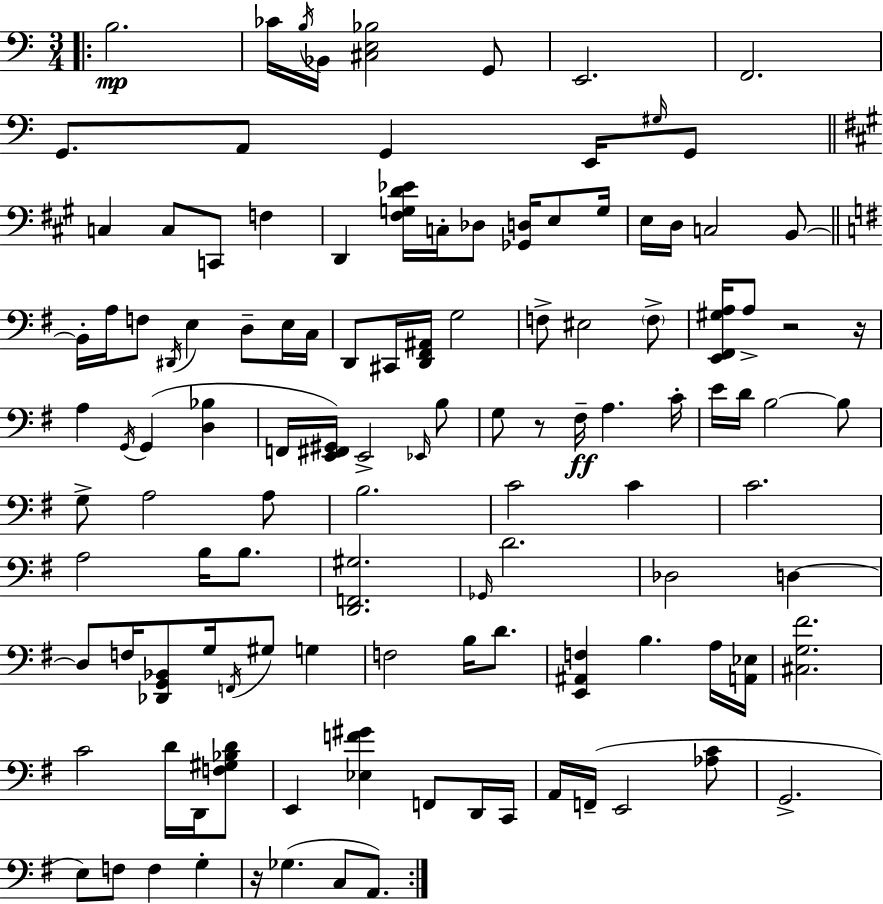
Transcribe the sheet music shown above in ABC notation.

X:1
T:
M:3/4
L:1/8
K:C clef=bass
|: !mp!B,6 | _C/2 {/B,/2} _B,,/2 [^C,E,_B,]4 G,, | E,,6 | F,,6 |
G,,3/2 A,, G,,2 E,,/2 {^G,/2} =G,, ||
K:A clef=bass
=C,2 =C, =C,, =F,2 | D,,2 [F,=G,D_E]/2 .=C,/2 _D, [_G,,=D,]/2 =E, =G,/2 | E,/2 D,/2 =C,4 B,,- ||
K:Em clef=bass
.B,,/2 A,/2 =F, {/^D,,/2} E,2 !tenuto!=D, E,/2 C,/2 | D,, ^C,,/2 [D,,F,,^A,,]/2 G,4 | !accent!=F, ^E,4 !accent!=F, | [E,,F,,^G,A,]/2 !accent!A, z4 z/2 |
A,2 {/G,,/2} (G,,2 [D,_B,]2 | =F,,/2 [E,,^F,,^G,,]/2) !accent!E,,4 {_E,,/2} B, | G, z !ff!!tenuto!F,/2 A,3 .C/2 | E/2 D/2 B,4- B, |
!accent!G, A,4 A, | B,6 | C4 C2 | C6 |
A,4 B,/2 B,3/2 | [D,,=F,,^G,]6 | {_G,,/2} D6 | _D,4 =D,2- |
D, =F,/2 [_D,,G,,_B,,] G,/2 {/=F,,/2} ^G, =G,2 | =F,4 B,/2 D3/2 | [E,,^A,,=F,]2 B,3 =A,/2 [=A,,_E,]/2 | [^C,G,F]6 |
C4 D/2 D,,/2 [=F,^G,_B,D] | E,,2 [_E,=F^G]2 =F,, D,,/2 C,,/2 | A,,/2 (!tenuto!=F,,/2 E,,4 [_A,C] | !accent!G,,6 |
E,) =F, =F,2 .G,2 | z/2 (_G,3 C, A,,3/2) :|